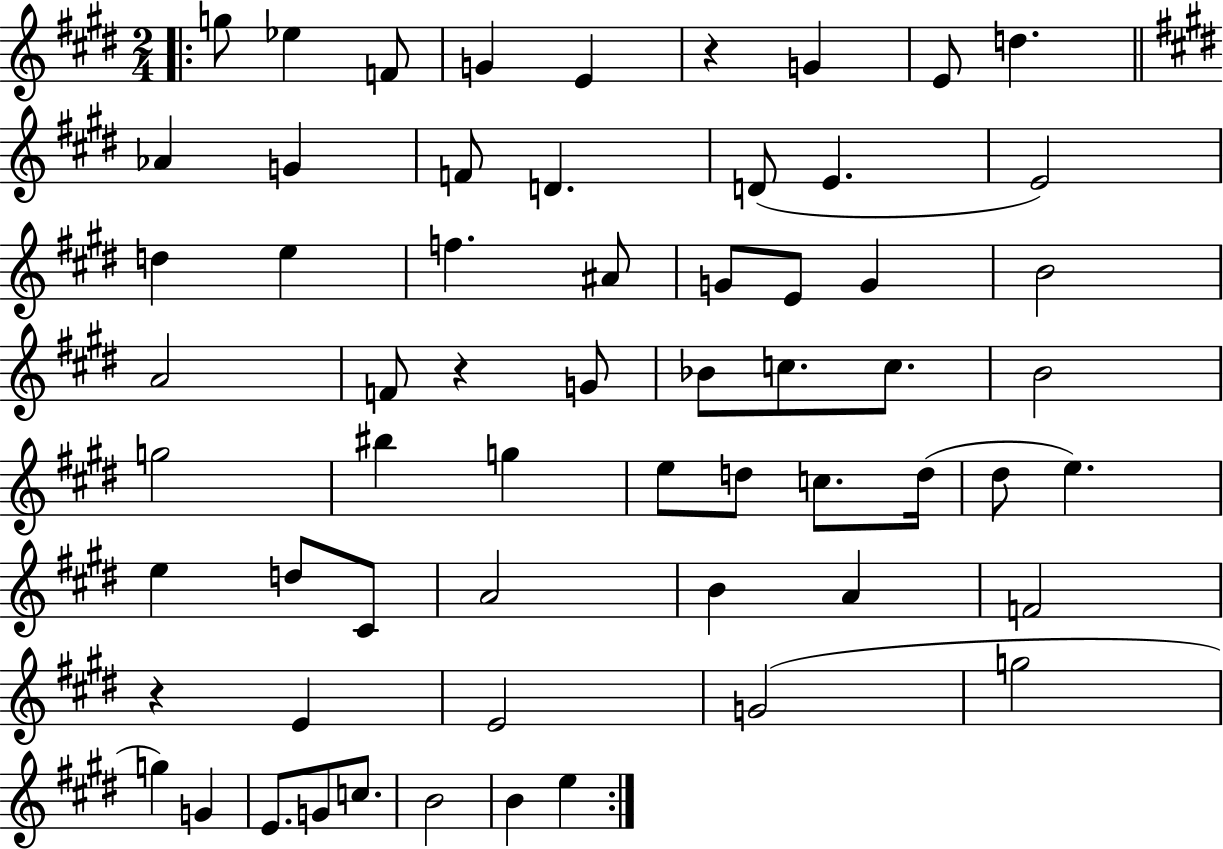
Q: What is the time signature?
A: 2/4